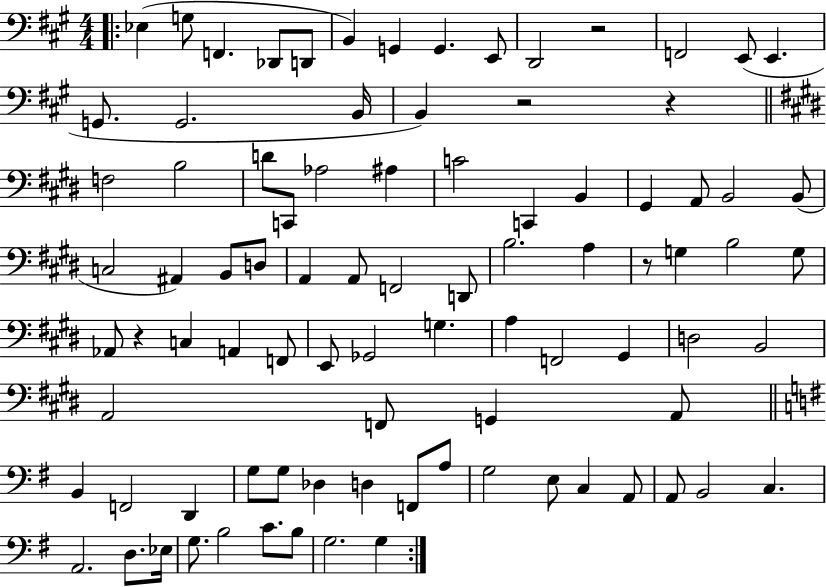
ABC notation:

X:1
T:
M:4/4
L:1/8
K:A clef=bass
|: (_E,2 =G, =F,,3 _D,, =D,, | B,,2) =G,,2 =G,,3 E,, | D,,4 z4 | =F,,4 (E,, E,,3 |
=G,,3/2 =G,,6 B,,/2 | B,,2) z4 z2 ||
K:E clef=bass
=F,4 B,4 | =D =C,, _A,4 ^A,2 | =C4 =C,,2 B,,2 | G,,2 A,, B,,4 (B,, |
=C,4 ^A,,2) B,, =D, | A,,2 A,, =F,,4 =D,, | B,6 A,2 | z =G,2 B,4 =G, |
_A,, z2 =C,2 =A,,2 =F,, | E,, _G,,4 =G,3 | A,2 =F,,4 G,,2 | =D,4 B,,4 |
A,,4 =F,, =G,,2 A,, ||
K:G clef=bass
B,,2 =F,,4 D,,2 | G, G, _D,2 =D,2 =F,, A, | G,4 E, C,2 A,, | A,, B,,4 C,3 |
A,,6 D,3/2 _E,/2 | G,3/2 B,4 C3/2 B, | G,6 G,2 :|